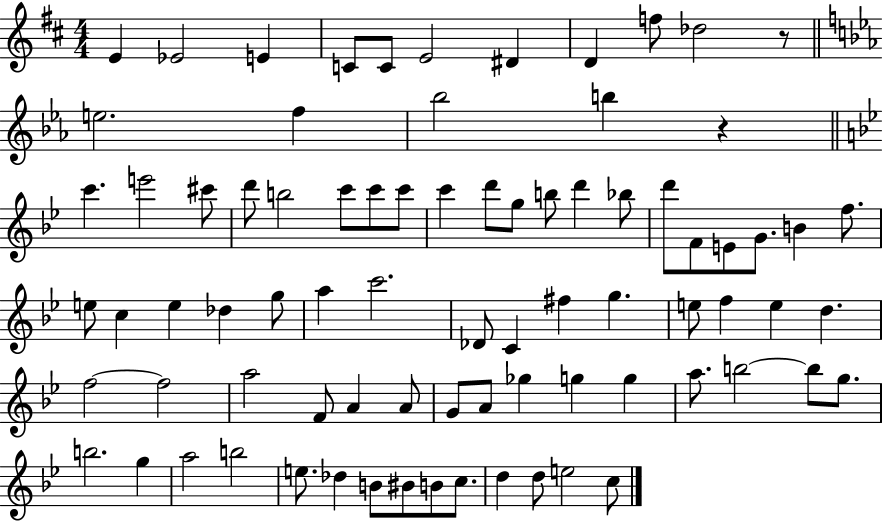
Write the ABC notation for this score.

X:1
T:
M:4/4
L:1/8
K:D
E2 _E4 =E2 | =C =C E4 ^D2 | D2 =f _d4 z ||
K:Cm
=e6 f2 | b4 =b2 z2 ||
K:Gm
c'3 =e'4 ^c' | d' =b4 c' c' c' | c'2 d' g =b d'2 _b | d' F =E G3/2 =B2 f3/2 |
=e c2 =e2 _d2 g | a2 c'6 | _D C2 ^f2 g3 | =e f2 =e2 d3 |
f4- f4 | a4 F A2 A | G A _g2 =g2 =g2 | a3/2 =b4- =b g3/2 |
=b6 g2 | a4 =b4 | =e3/2 _d2 =B ^B =B c3/2 | d2 d =e4 c |]